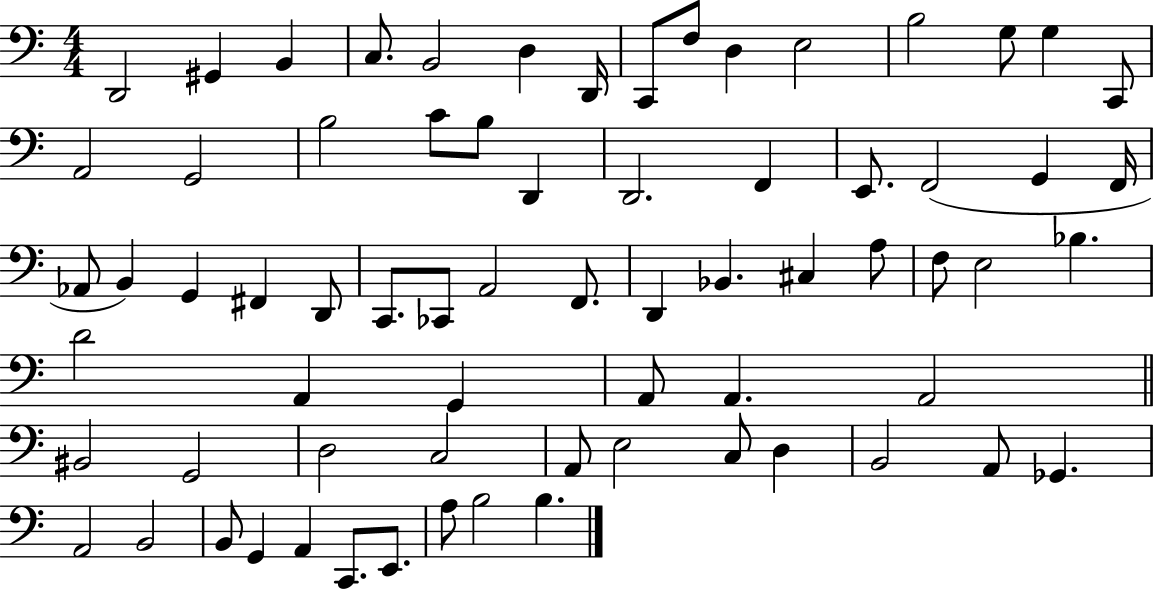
{
  \clef bass
  \numericTimeSignature
  \time 4/4
  \key c \major
  d,2 gis,4 b,4 | c8. b,2 d4 d,16 | c,8 f8 d4 e2 | b2 g8 g4 c,8 | \break a,2 g,2 | b2 c'8 b8 d,4 | d,2. f,4 | e,8. f,2( g,4 f,16 | \break aes,8 b,4) g,4 fis,4 d,8 | c,8. ces,8 a,2 f,8. | d,4 bes,4. cis4 a8 | f8 e2 bes4. | \break d'2 a,4 g,4 | a,8 a,4. a,2 | \bar "||" \break \key a \minor bis,2 g,2 | d2 c2 | a,8 e2 c8 d4 | b,2 a,8 ges,4. | \break a,2 b,2 | b,8 g,4 a,4 c,8. e,8. | a8 b2 b4. | \bar "|."
}